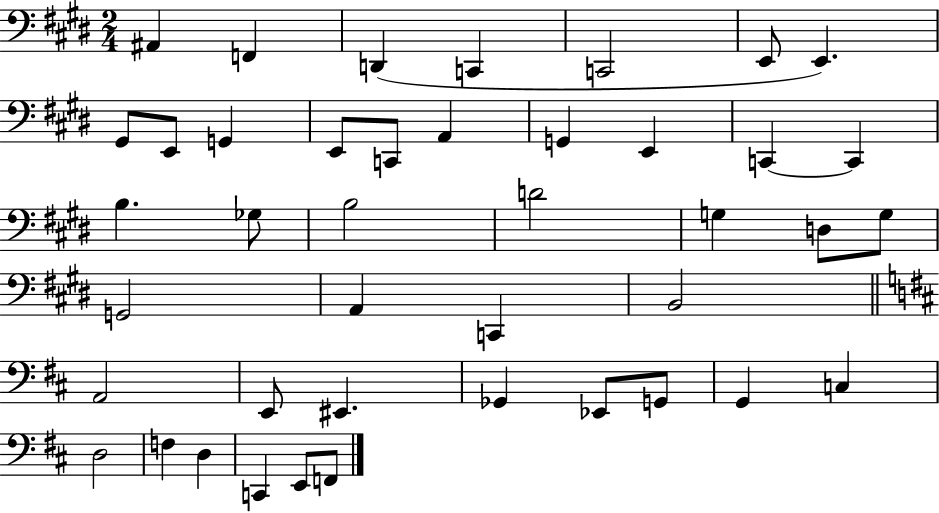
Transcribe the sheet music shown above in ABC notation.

X:1
T:
M:2/4
L:1/8
K:E clef=bass
^A,,2 =F,,2 | (=D,,2 =C,,2 | =C,,4 | E,, E,,3) |
G,, E,, =G,,2 | E,, =C,, A,,2 | =G,,2 E,,2 | =C,,2- =C,,2 |
B,3 _G, | B,4 | =D4 | =G,2 =D, =G, |
=G,,4 | A,,2 =C,,2 | B,,4 ||
K:D clef=bass
A,,4 | E,, ^E,,3 | _G,,2 _E,, =G,, | G,,2 =C,2 |
D,4 | =F,2 D,2 | =C,,2 E,, =F,, |]